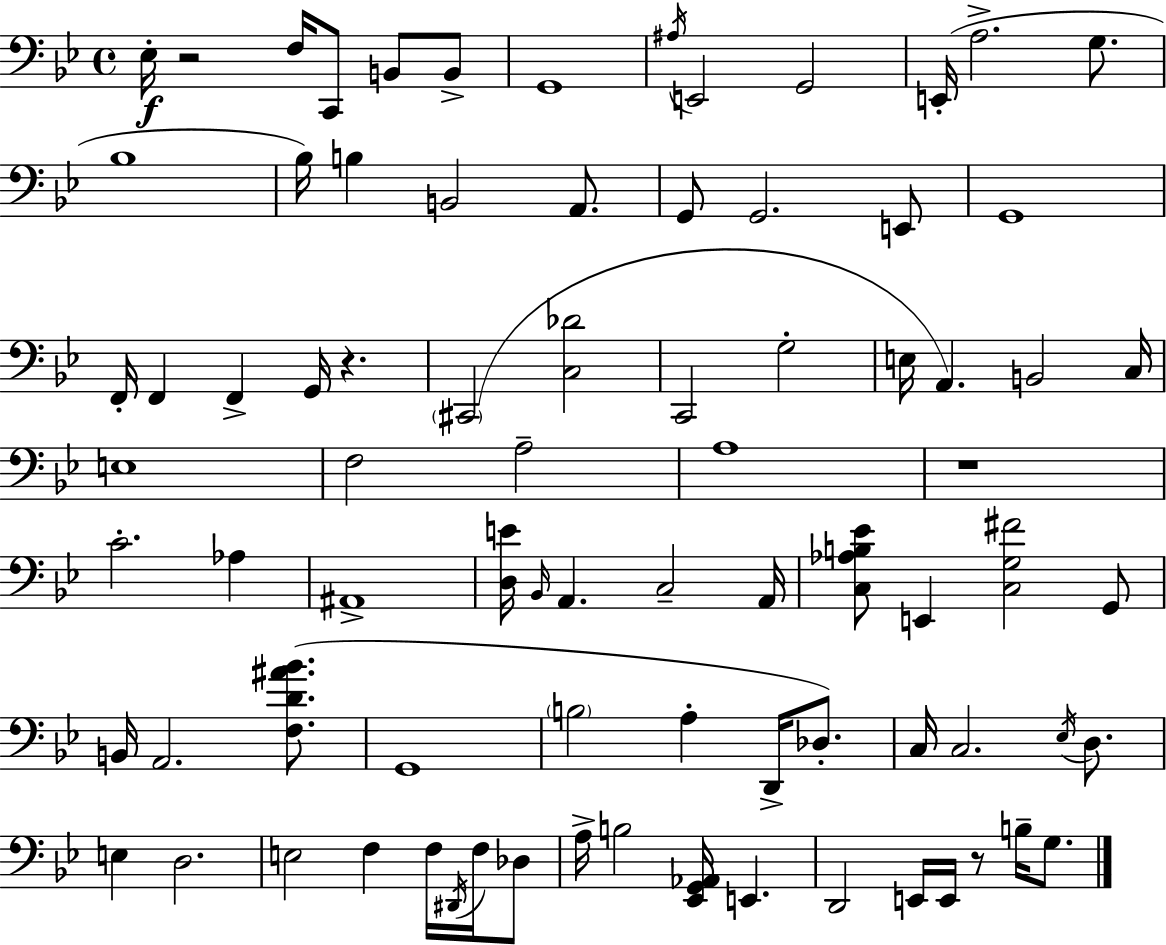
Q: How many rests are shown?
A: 4